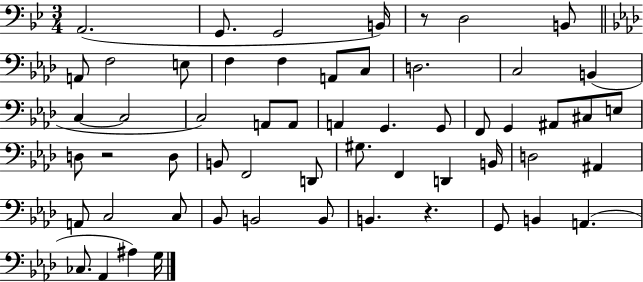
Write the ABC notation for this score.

X:1
T:
M:3/4
L:1/8
K:Bb clef=bass
(A,,6 | G,,3/2 G,,4 =B,,/2) | z D,4 =B,, ||
K:Ab clef=bass
=A,, F,4 =E, | F,2 F,2 =A,, C, | =D,6 | C,4 (=B,,2 |
C,2- C,4 | C,4) =A,, =A,, | =A,,2 G,,3 G,, | F,, G,,2 ^A,, ^C, =E, |
=D, z4 =D, | =B,, F,,4 =D,, | ^G,3/2 F,,2 =D,,2 =B,,/2 | =D,4 ^A,,2 |
=A,, C,4 C, | B,, =B,,4 =B,, | =B,,3 z3 | G,, =B,,2 (=A,,3 |
_C,3/2 A,,2 ^A,2) G,/2 |]